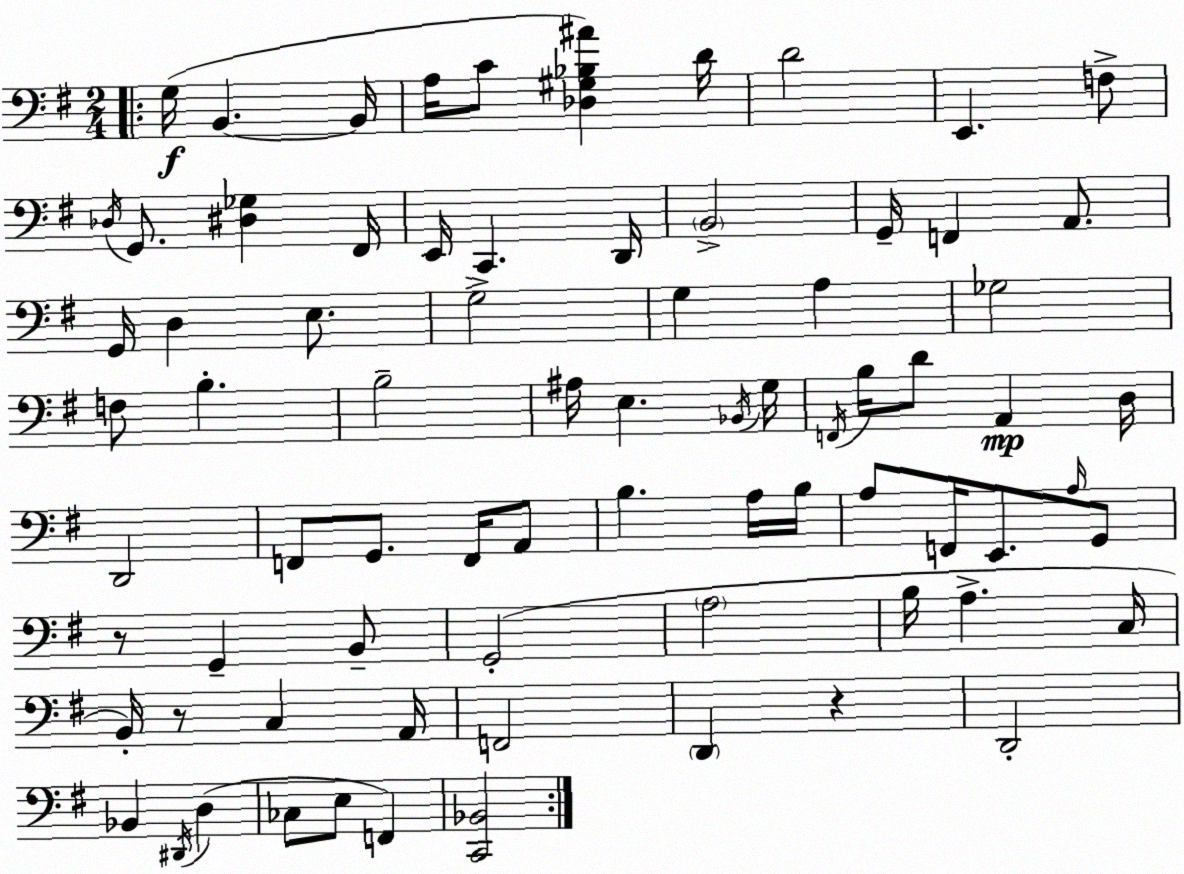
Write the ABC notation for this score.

X:1
T:
M:2/4
L:1/8
K:Em clef=bass
|: (!f!G,/2 B,,3- B,,/2 | A,/2 C [_D,^G,_B,^A]2) =D/2 | D4 | E,,3 !accent!=F, |
{/_D,/2} G,,3/2 [^D,_G,]2 F,,/2 | E,,/2 C,,3 D,,/2 | !accent!B,,4 | !tenuto!G,,/2 =F,,2 A,,3/2 |
G,,/2 D,2 E,3/2 | !accent!G,4 | G,2 A,2 | _G,4 |
=F, .B,3 | !tenuto!B,4 | ^A,/2 E,3 {/_B,,/2} G,/2 | {/=F,,/2} B,/2 D !mp!A,,2 D,/2 |
D,,4 | =F,, G,,3/2 =F,,/2 A,, | B,3 A,/2 B,/2 | A, =F,,/2 E,,3/2 {A,/2} G,, |
z !tenuto!G,,2 !tenuto!B,, | (.G,,4 | A,4 | B,/2 !accent!A,3 C,/2 |
.B,,/2) z C,2 A,,/2 | =F,,4 | D,,2 z2 | .D,,4 |
_B,,2 {/^D,,/2} (=D,2 | _C, E, =F,,2) | [C,,_B,,]4 :|